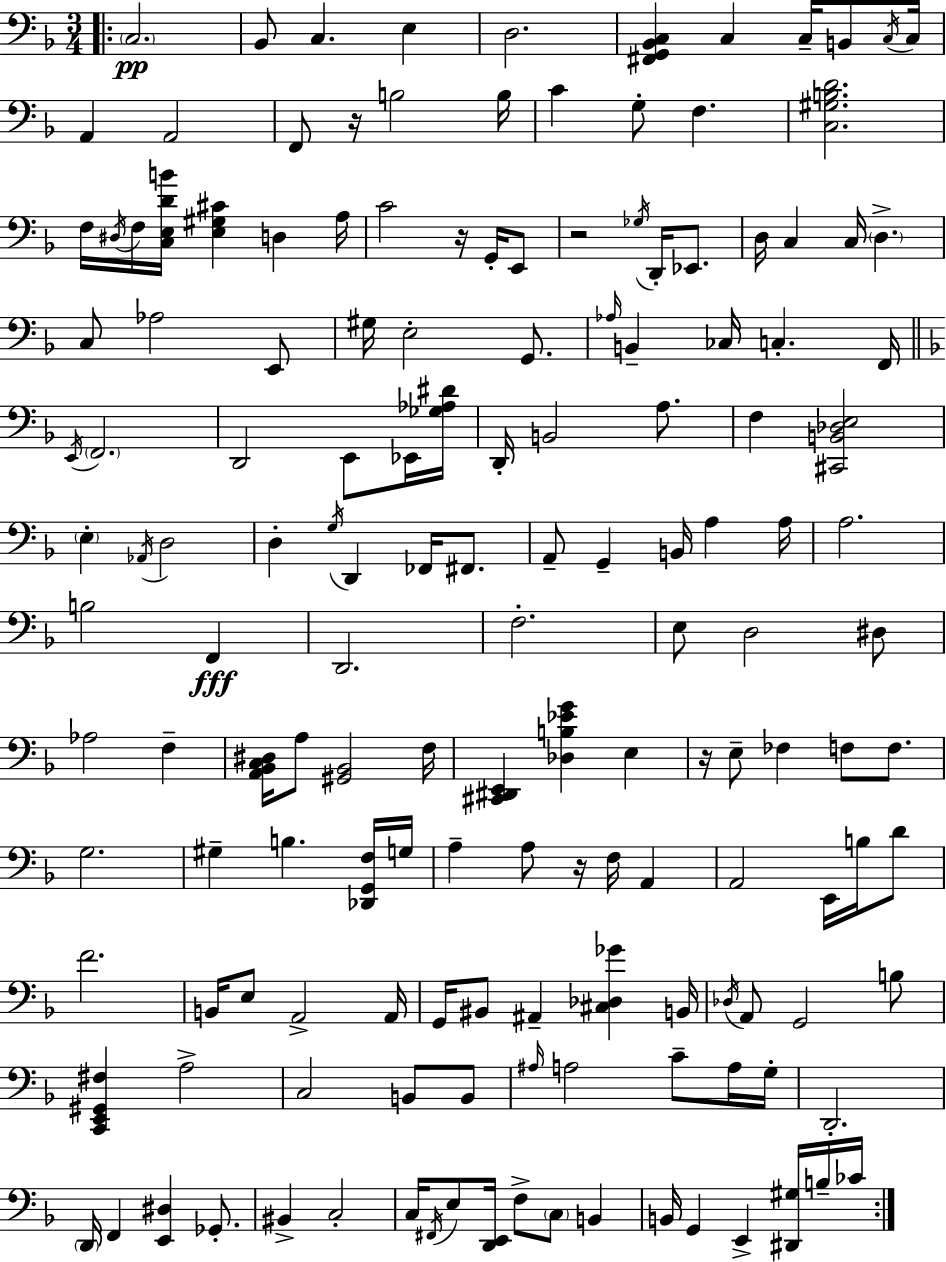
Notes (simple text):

C3/h. Bb2/e C3/q. E3/q D3/h. [F#2,G2,Bb2,C3]/q C3/q C3/s B2/e {C3/s} C3/s A2/q A2/h F2/e R/s B3/h B3/s C4/q G3/e F3/q. [C3,G#3,B3,D4]/h. F3/s {D#3/s} F3/s [C3,E3,D4,B4]/s [E3,G#3,C#4]/q D3/q A3/s C4/h R/s G2/s E2/e R/h {Gb3/s} D2/s Eb2/e. D3/s C3/q C3/s D3/q. C3/e Ab3/h E2/e G#3/s E3/h G2/e. {Ab3/s} B2/q Cb3/s C3/q. F2/s {E2/s} F2/h. D2/h E2/e Eb2/s [Gb3,Ab3,D#4]/s D2/s B2/h A3/e. F3/q [C#2,B2,Db3,E3]/h E3/q {Ab2/s} D3/h D3/q {G3/s} D2/q Fb2/s F#2/e. A2/e G2/q B2/s A3/q A3/s A3/h. B3/h F2/q D2/h. F3/h. E3/e D3/h D#3/e Ab3/h F3/q [A2,Bb2,C3,D#3]/s A3/e [G#2,Bb2]/h F3/s [C#2,D#2,E2]/q [Db3,B3,Eb4,G4]/q E3/q R/s E3/e Fb3/q F3/e F3/e. G3/h. G#3/q B3/q. [Db2,G2,F3]/s G3/s A3/q A3/e R/s F3/s A2/q A2/h E2/s B3/s D4/e F4/h. B2/s E3/e A2/h A2/s G2/s B#2/e A#2/q [C#3,Db3,Gb4]/q B2/s {Db3/s} A2/e G2/h B3/e [C2,E2,G#2,F#3]/q A3/h C3/h B2/e B2/e {A#3/s} A3/h C4/e A3/s G3/s D2/h. D2/s F2/q [E2,D#3]/q Gb2/e. B#2/q C3/h C3/s {F#2/s} E3/e [D2,E2]/s F3/e C3/e B2/q B2/s G2/q E2/q [D#2,G#3]/s B3/s Cb4/s